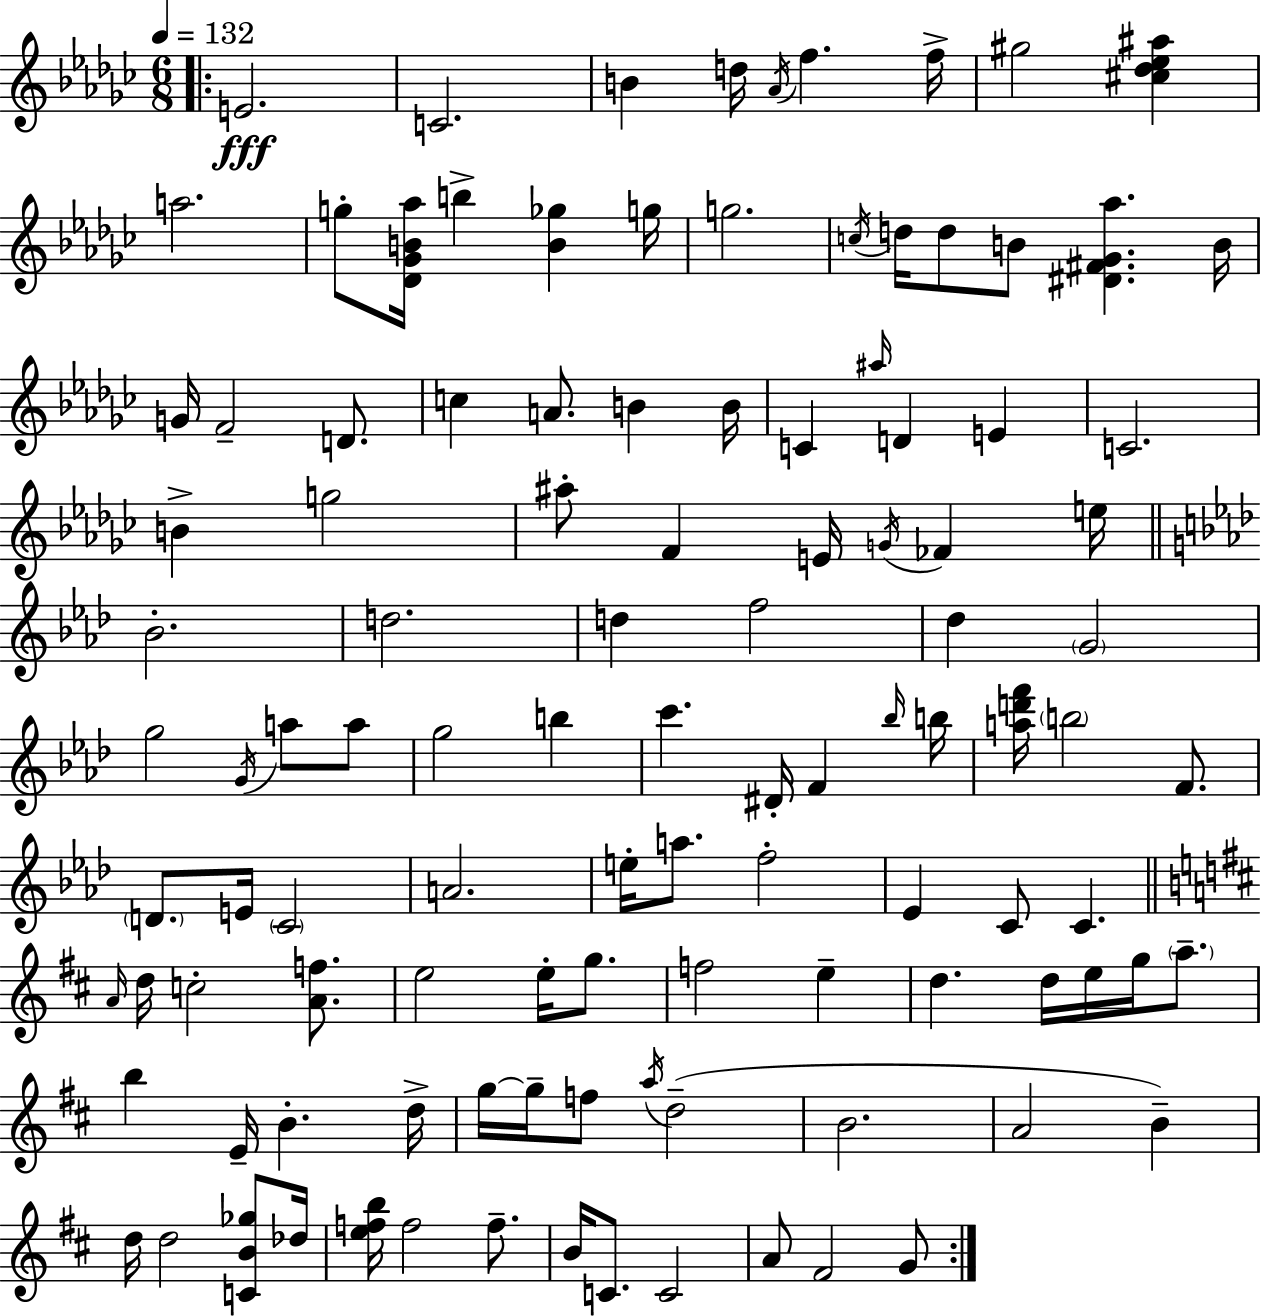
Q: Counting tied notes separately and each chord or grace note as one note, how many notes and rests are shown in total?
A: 111